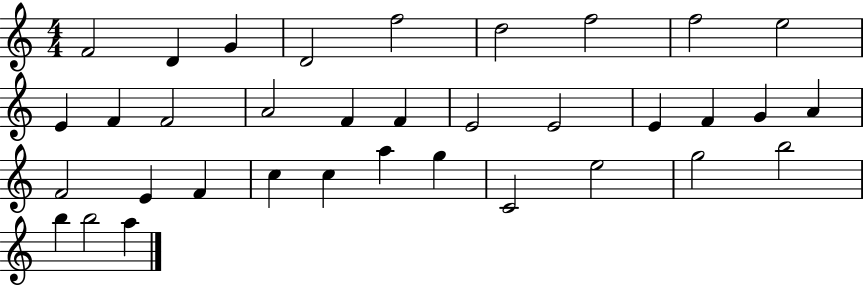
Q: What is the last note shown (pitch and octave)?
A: A5